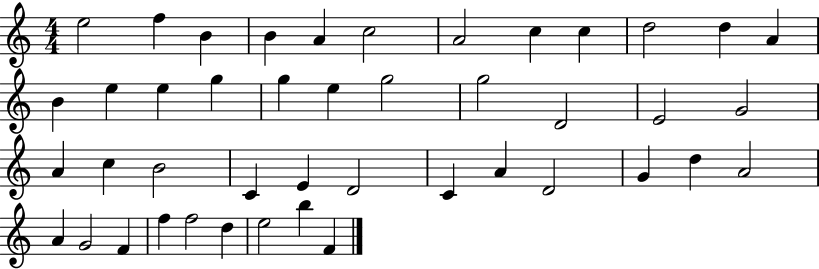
X:1
T:
M:4/4
L:1/8
K:C
e4 f2 B2 | B2 A2 c4 | A4 c2 c2 | d4 d2 A2 |
B2 e2 e2 g2 | g2 e2 g4 | g4 D4 | E4 G4 |
A2 c2 B4 | C2 E2 D4 | C2 A2 D4 | G2 d2 A4 |
A2 G4 F2 | f2 f4 d2 | e4 b2 F2 |]